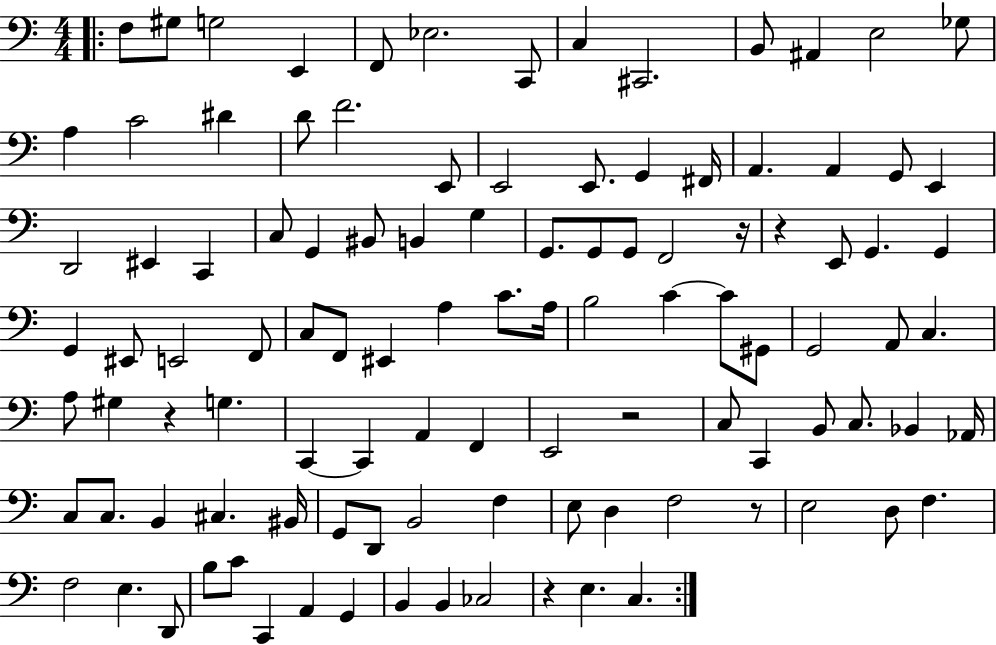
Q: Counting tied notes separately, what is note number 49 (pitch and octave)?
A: E#2